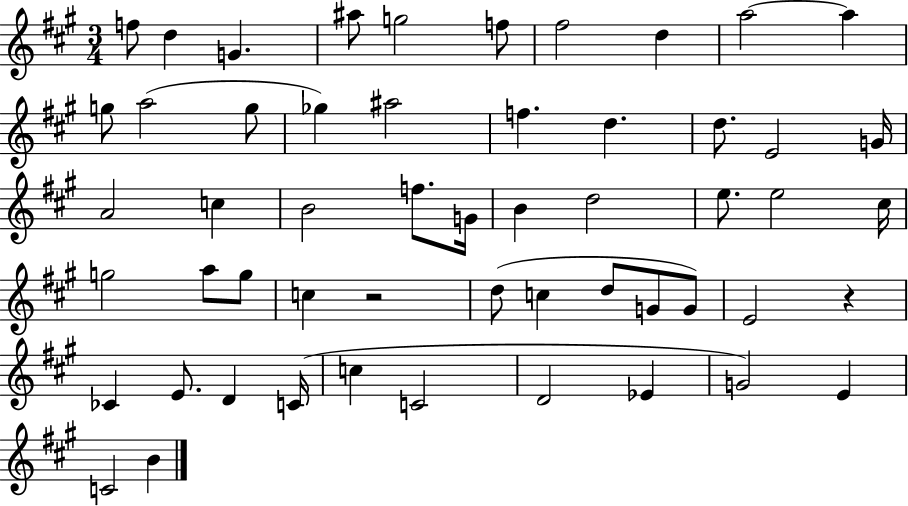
{
  \clef treble
  \numericTimeSignature
  \time 3/4
  \key a \major
  f''8 d''4 g'4. | ais''8 g''2 f''8 | fis''2 d''4 | a''2~ a''4 | \break g''8 a''2( g''8 | ges''4) ais''2 | f''4. d''4. | d''8. e'2 g'16 | \break a'2 c''4 | b'2 f''8. g'16 | b'4 d''2 | e''8. e''2 cis''16 | \break g''2 a''8 g''8 | c''4 r2 | d''8( c''4 d''8 g'8 g'8) | e'2 r4 | \break ces'4 e'8. d'4 c'16( | c''4 c'2 | d'2 ees'4 | g'2) e'4 | \break c'2 b'4 | \bar "|."
}